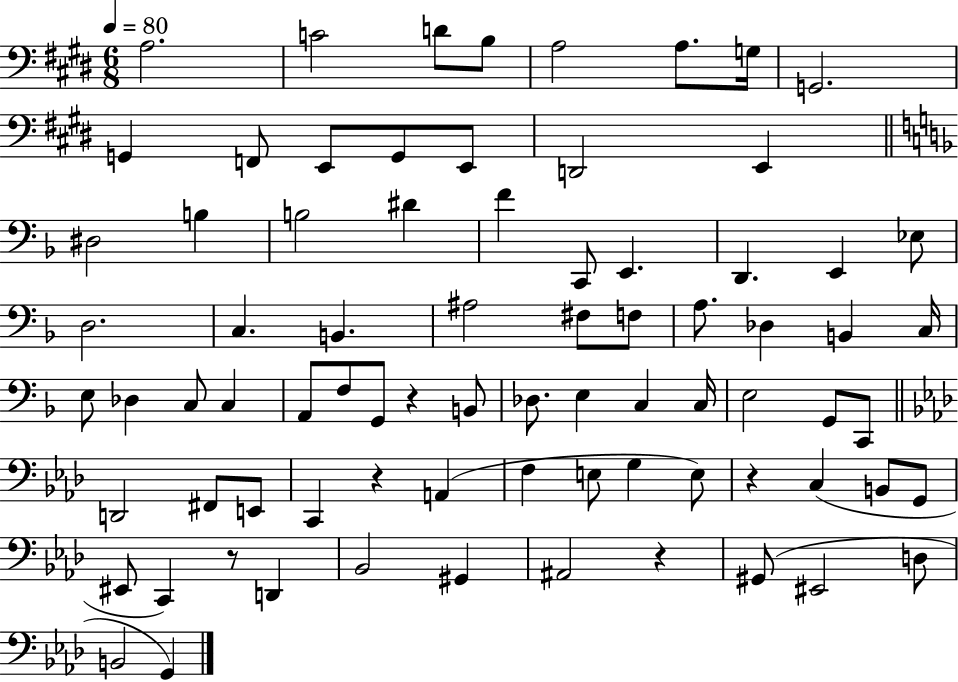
A3/h. C4/h D4/e B3/e A3/h A3/e. G3/s G2/h. G2/q F2/e E2/e G2/e E2/e D2/h E2/q D#3/h B3/q B3/h D#4/q F4/q C2/e E2/q. D2/q. E2/q Eb3/e D3/h. C3/q. B2/q. A#3/h F#3/e F3/e A3/e. Db3/q B2/q C3/s E3/e Db3/q C3/e C3/q A2/e F3/e G2/e R/q B2/e Db3/e. E3/q C3/q C3/s E3/h G2/e C2/e D2/h F#2/e E2/e C2/q R/q A2/q F3/q E3/e G3/q E3/e R/q C3/q B2/e G2/e E#2/e C2/q R/e D2/q Bb2/h G#2/q A#2/h R/q G#2/e E#2/h D3/e B2/h G2/q